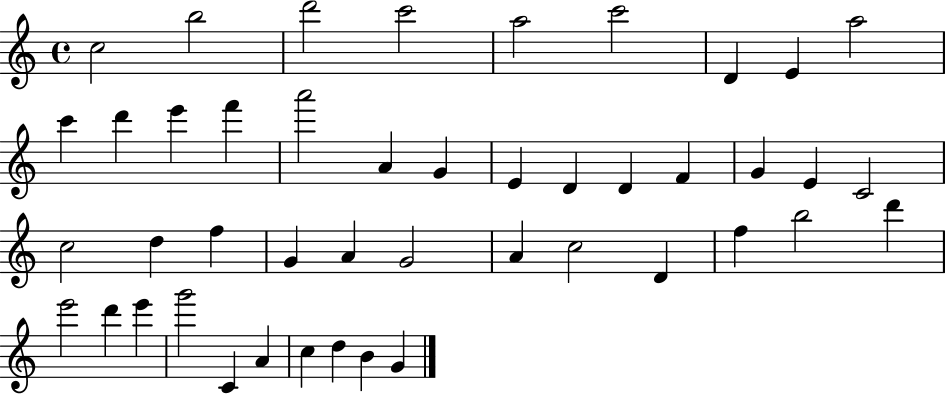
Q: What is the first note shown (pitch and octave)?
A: C5